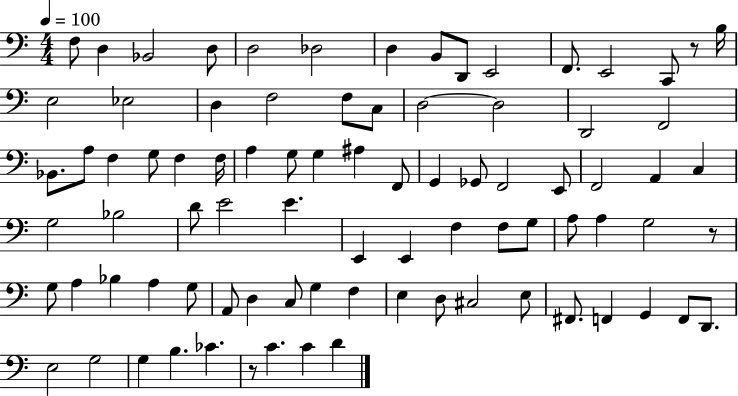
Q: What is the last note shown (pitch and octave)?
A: D4